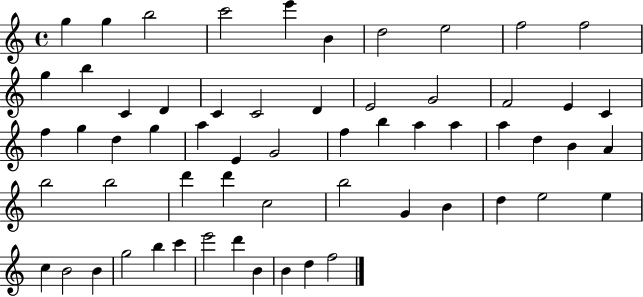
G5/q G5/q B5/h C6/h E6/q B4/q D5/h E5/h F5/h F5/h G5/q B5/q C4/q D4/q C4/q C4/h D4/q E4/h G4/h F4/h E4/q C4/q F5/q G5/q D5/q G5/q A5/q E4/q G4/h F5/q B5/q A5/q A5/q A5/q D5/q B4/q A4/q B5/h B5/h D6/q D6/q C5/h B5/h G4/q B4/q D5/q E5/h E5/q C5/q B4/h B4/q G5/h B5/q C6/q E6/h D6/q B4/q B4/q D5/q F5/h